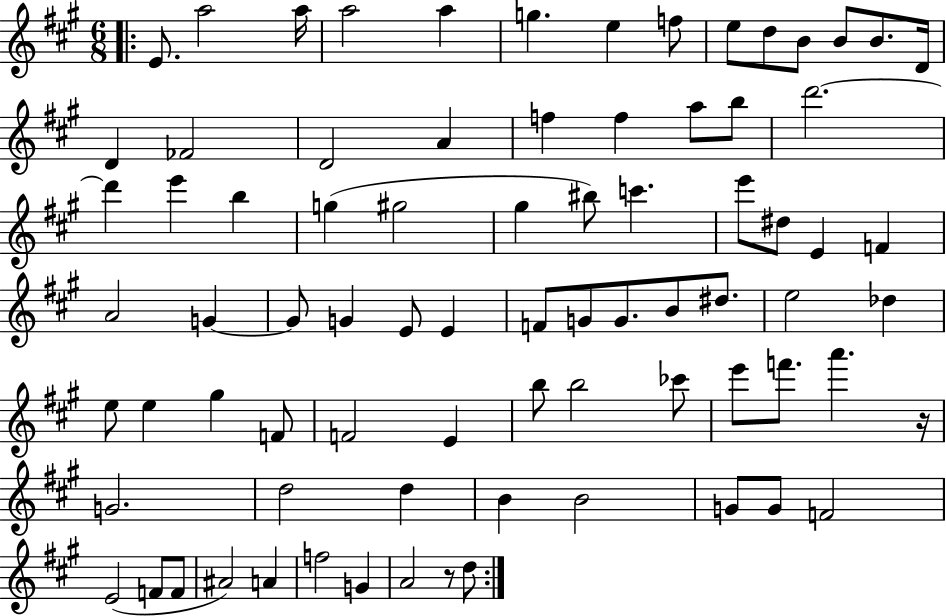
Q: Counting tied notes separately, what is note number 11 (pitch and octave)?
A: B4